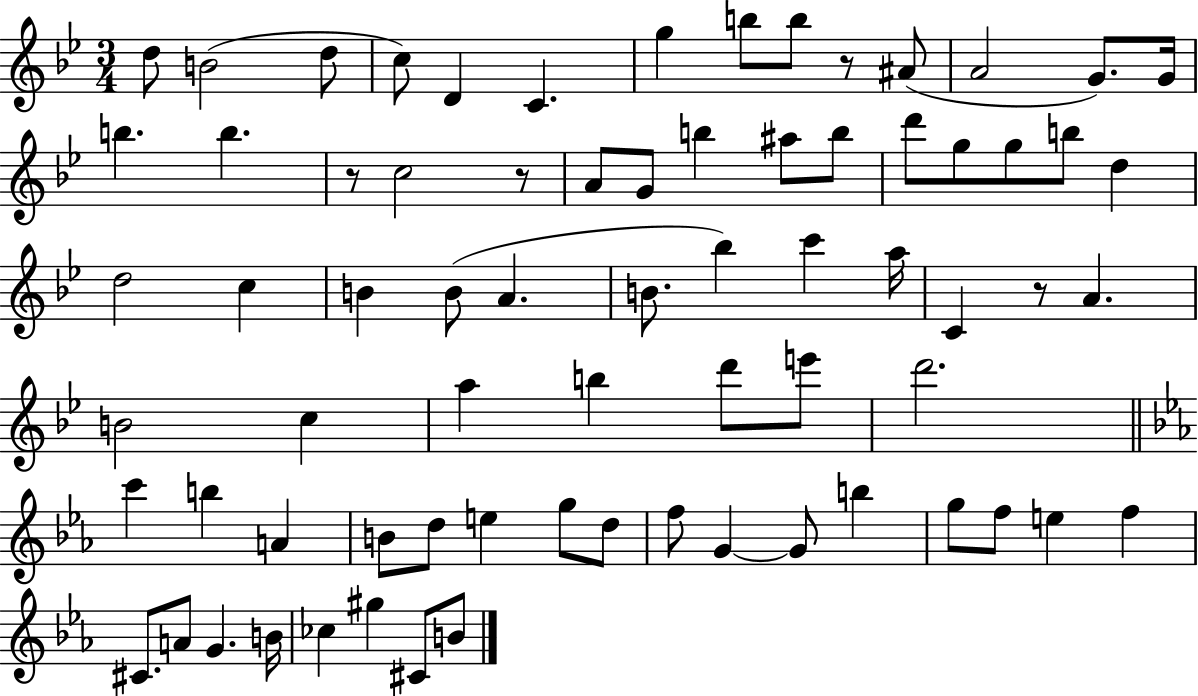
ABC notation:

X:1
T:
M:3/4
L:1/8
K:Bb
d (=B4 d | c) D2 C3 | g2 =b =b z (^A | A4 G3/2) G/2 |
=b3 =b3 | z c4 z | A G =b2 ^a =b | d' g g =b d2 |
d4 c2 | =B2 (=B A3 | =B3/2 _b2) c'2 a/2 | C2 z A3 |
=B4 c2 | a2 =b2 d' =e' | d'6 ||
K:Eb
c'2 =b2 =A2 | =B d =e2 g d | f G2- G =b2 | g f =e2 f2 |
^C3/2 =A G3 =B/2 | _c2 ^g2 ^C =B |]